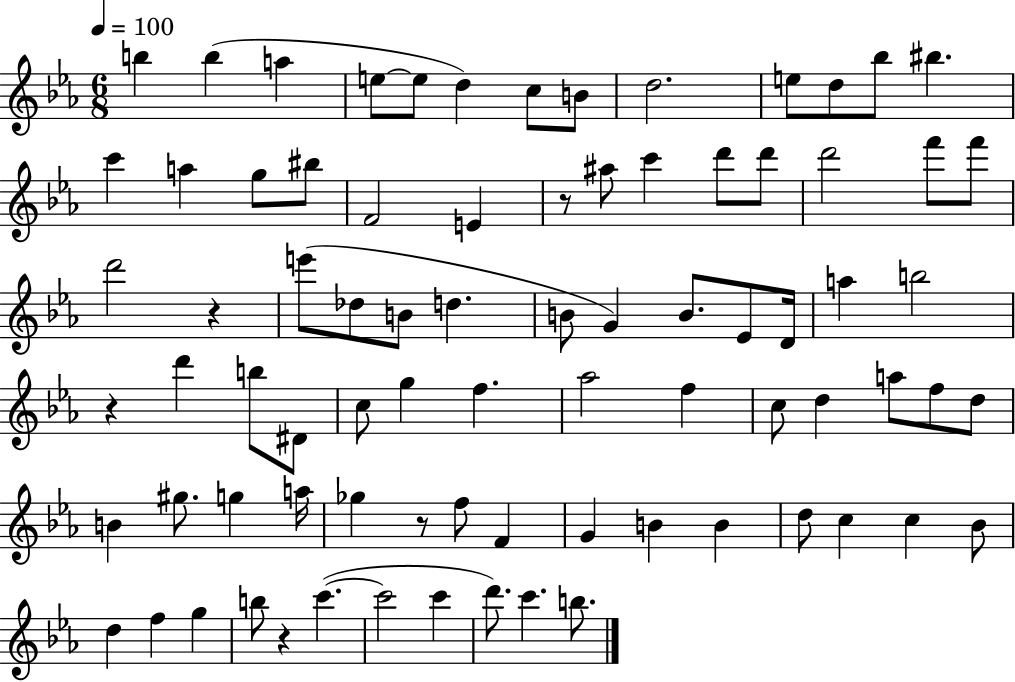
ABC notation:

X:1
T:
M:6/8
L:1/8
Q:1/4=100
K:Eb
=b2 (=b2 =a2 | =e- =e d2) c =B | d6 | =e d b ^b3 |
c'2 =a2 g ^b | F4 =E2 | z ^a c'2 d' d' | d'4 f' f' |
d'4 z2 | (=e' _d =B =d3 | =B G2) =B3/2 E D/2 | =a2 =b4 |
z2 d'2 =b ^D | c g2 f3 | a4 f2 | c d2 =a f d |
=B2 ^g3/2 =g2 =a/2 | _g2 z f F2 | G2 =B2 =B2 | d c2 c2 B |
d2 f2 g2 | =b z2 (c'3- | c'4 c'2 | d'3/2) c'3 =b3/2 |]